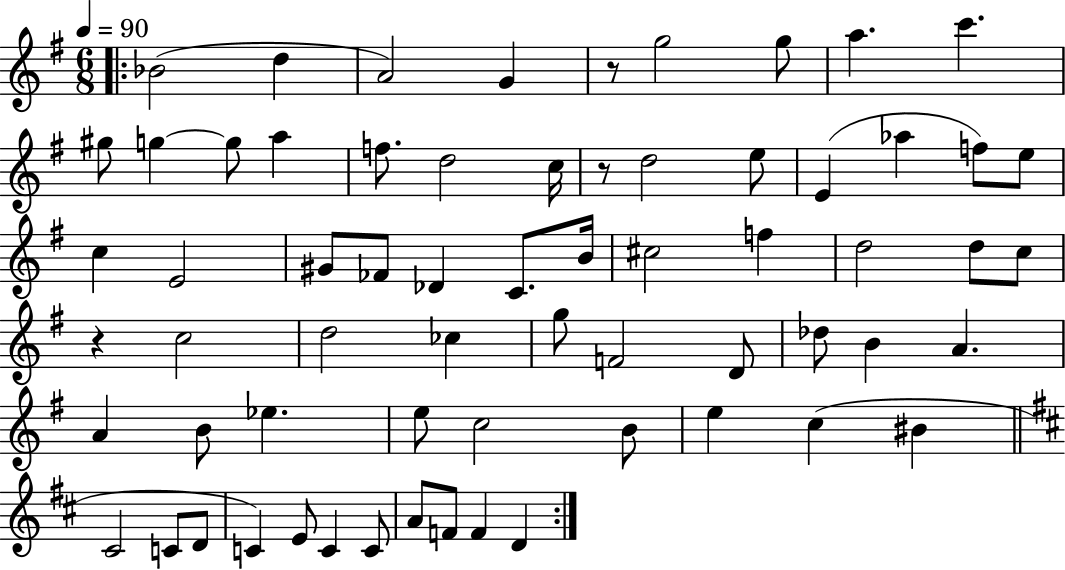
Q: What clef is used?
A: treble